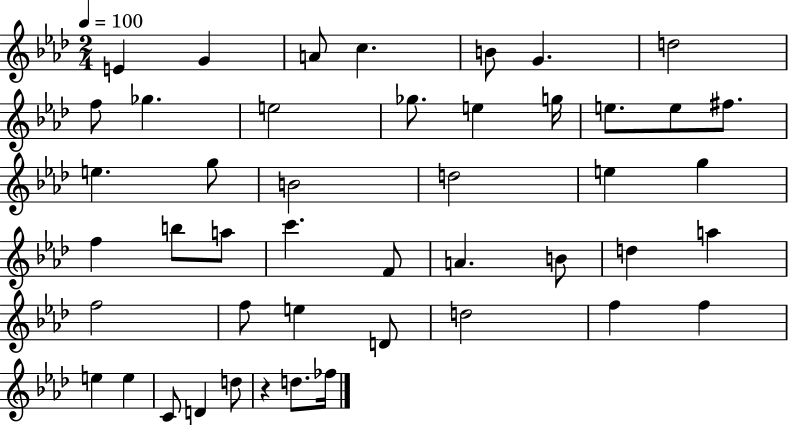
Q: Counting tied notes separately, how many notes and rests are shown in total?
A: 46